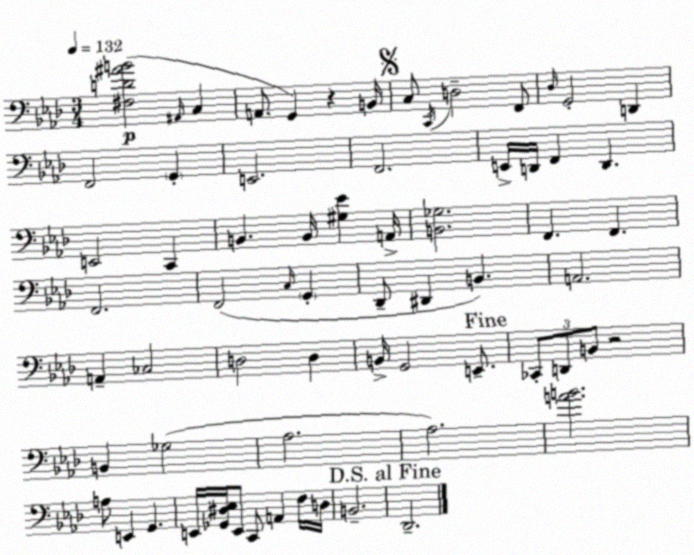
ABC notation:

X:1
T:
M:3/4
L:1/8
Q:1/4=132
K:Fm clef=bass
(!p![^F,=D^A=B]4 {^A,,/2} C,2 | =A,,3/2 G,,2) z2 =B,,/2 !segno!| C, {/C,,/2} !tenuto!=D,4 F,, | {D,/2} .G,,4 =D,,2 |
F,,4 .G,,2 | =E,,6 | F,,6 | !accent!=E,,/2 =D,,/2 F,,2 =D,,3 |
=E,,4 C,,2 | =B,,3 =B,,/2 [^G,E]2 !accent!=A,,/2 | [=B,,_G,]6 | F,,3 F,,3 |
F,,6 | (F,,4 {C,/2} .G,,2 | !tenuto!D,, ^D,,2 =B,,3) | =A,,6 |
!tenuto!=A,,2 _C,4 | =D,4 =D,2 | !accent!=B,,/2 G,,4 !tenuto!=E,,3/2 "^Fine"| (3._C,, =D,, =B,, z4 |
=B,,2 (_G,4 | A,6 | A,6) | [=A=B]6 |
=A, =E,,2 G,,3 | =E,,/2 [_G,,^D,_E,]/2 =E,, C,, =A,,2 F,/2 =D,/2 | !tenuto!=B,,6 | !tenuto!D,,6 "^D.S. al Fine"|]